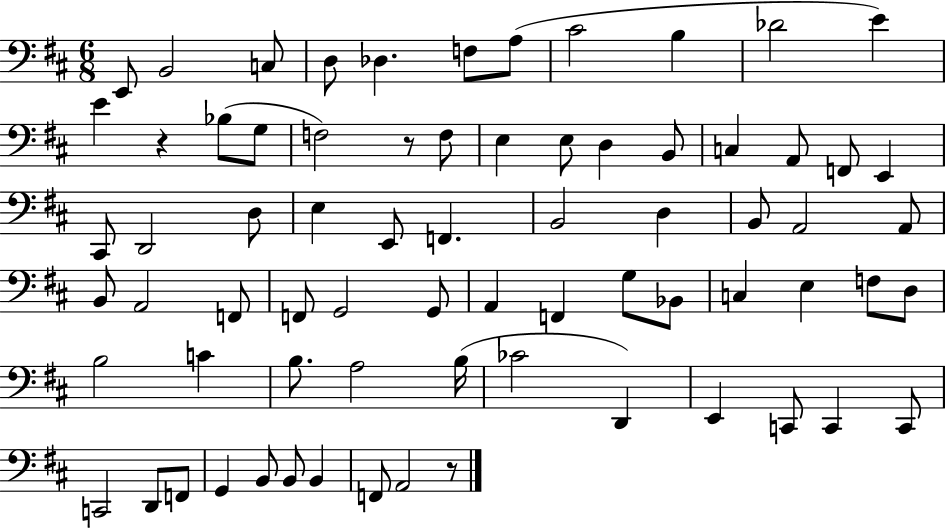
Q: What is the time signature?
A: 6/8